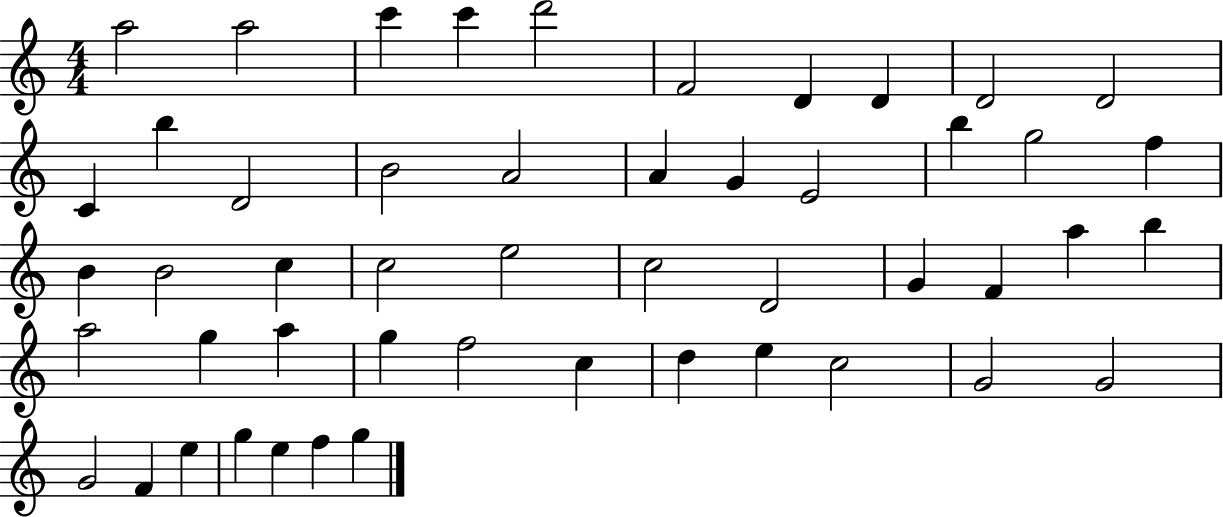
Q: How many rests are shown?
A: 0